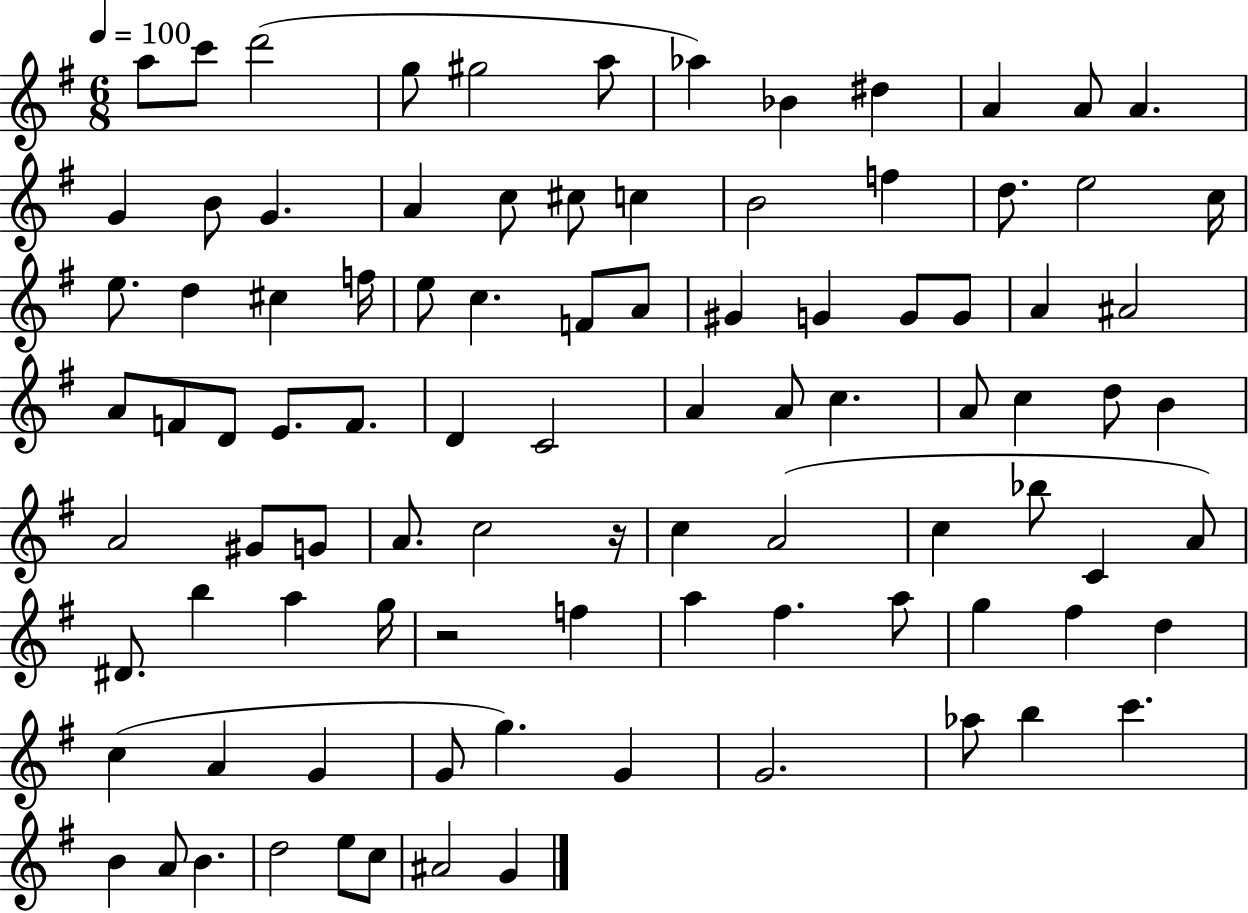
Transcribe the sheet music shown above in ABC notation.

X:1
T:
M:6/8
L:1/8
Q:1/4=100
K:G
a c' (d'4 | g ^g4 a | _a2) _B2 ^d2 | A2 A A3 |
G2 B G3 | A2 c ^c =c2 | B4 =f2 | d3/2 e4 c/2 |
e3/2 d2 ^c2 =f/2 | e c3 =F A | ^G2 =G2 =G =G | A2 ^A4 |
A =F D E3/2 =F3/2 | D2 C4 | A2 A c3 | A c2 d B2 |
A4 ^G =G | A3/2 c4 z/2 | c2 (A4 | c2 _b C2 A) |
^D3/2 b2 a2 g/2 | z4 =f2 | a2 f3 a | g2 f2 d2 |
(c2 A2 G2 | G g3) G2 | G6 | _a b2 c'3 |
B2 A B3 | d4 e c | ^A4 G2 |]